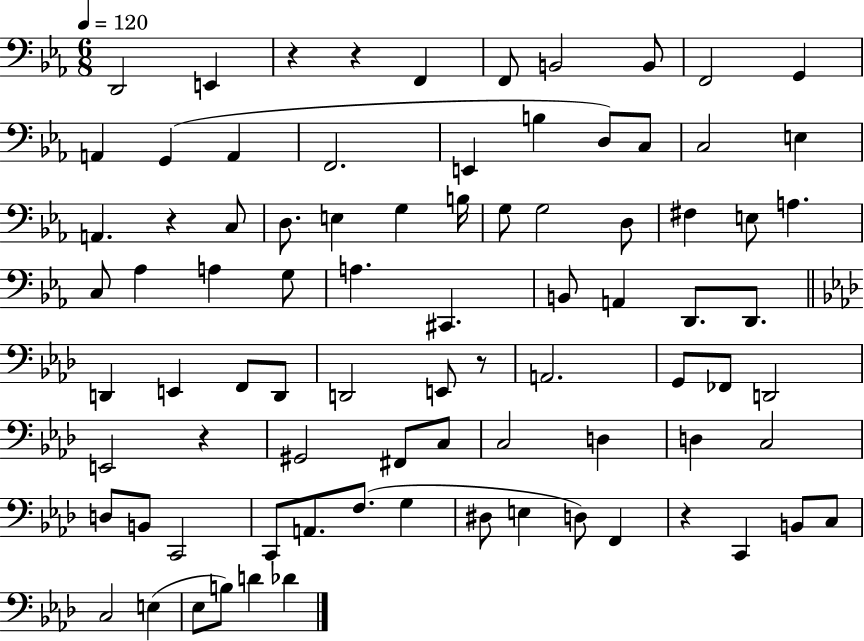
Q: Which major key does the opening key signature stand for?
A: Eb major